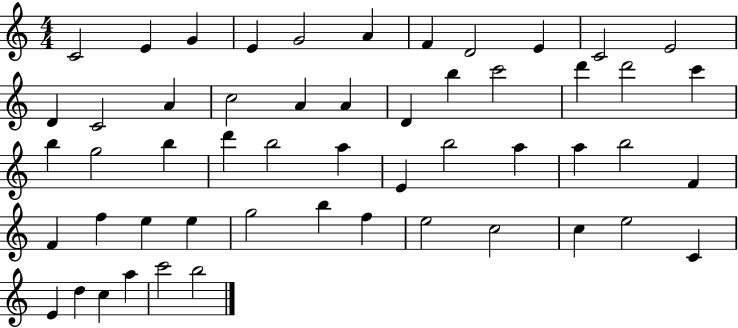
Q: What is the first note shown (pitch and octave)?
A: C4